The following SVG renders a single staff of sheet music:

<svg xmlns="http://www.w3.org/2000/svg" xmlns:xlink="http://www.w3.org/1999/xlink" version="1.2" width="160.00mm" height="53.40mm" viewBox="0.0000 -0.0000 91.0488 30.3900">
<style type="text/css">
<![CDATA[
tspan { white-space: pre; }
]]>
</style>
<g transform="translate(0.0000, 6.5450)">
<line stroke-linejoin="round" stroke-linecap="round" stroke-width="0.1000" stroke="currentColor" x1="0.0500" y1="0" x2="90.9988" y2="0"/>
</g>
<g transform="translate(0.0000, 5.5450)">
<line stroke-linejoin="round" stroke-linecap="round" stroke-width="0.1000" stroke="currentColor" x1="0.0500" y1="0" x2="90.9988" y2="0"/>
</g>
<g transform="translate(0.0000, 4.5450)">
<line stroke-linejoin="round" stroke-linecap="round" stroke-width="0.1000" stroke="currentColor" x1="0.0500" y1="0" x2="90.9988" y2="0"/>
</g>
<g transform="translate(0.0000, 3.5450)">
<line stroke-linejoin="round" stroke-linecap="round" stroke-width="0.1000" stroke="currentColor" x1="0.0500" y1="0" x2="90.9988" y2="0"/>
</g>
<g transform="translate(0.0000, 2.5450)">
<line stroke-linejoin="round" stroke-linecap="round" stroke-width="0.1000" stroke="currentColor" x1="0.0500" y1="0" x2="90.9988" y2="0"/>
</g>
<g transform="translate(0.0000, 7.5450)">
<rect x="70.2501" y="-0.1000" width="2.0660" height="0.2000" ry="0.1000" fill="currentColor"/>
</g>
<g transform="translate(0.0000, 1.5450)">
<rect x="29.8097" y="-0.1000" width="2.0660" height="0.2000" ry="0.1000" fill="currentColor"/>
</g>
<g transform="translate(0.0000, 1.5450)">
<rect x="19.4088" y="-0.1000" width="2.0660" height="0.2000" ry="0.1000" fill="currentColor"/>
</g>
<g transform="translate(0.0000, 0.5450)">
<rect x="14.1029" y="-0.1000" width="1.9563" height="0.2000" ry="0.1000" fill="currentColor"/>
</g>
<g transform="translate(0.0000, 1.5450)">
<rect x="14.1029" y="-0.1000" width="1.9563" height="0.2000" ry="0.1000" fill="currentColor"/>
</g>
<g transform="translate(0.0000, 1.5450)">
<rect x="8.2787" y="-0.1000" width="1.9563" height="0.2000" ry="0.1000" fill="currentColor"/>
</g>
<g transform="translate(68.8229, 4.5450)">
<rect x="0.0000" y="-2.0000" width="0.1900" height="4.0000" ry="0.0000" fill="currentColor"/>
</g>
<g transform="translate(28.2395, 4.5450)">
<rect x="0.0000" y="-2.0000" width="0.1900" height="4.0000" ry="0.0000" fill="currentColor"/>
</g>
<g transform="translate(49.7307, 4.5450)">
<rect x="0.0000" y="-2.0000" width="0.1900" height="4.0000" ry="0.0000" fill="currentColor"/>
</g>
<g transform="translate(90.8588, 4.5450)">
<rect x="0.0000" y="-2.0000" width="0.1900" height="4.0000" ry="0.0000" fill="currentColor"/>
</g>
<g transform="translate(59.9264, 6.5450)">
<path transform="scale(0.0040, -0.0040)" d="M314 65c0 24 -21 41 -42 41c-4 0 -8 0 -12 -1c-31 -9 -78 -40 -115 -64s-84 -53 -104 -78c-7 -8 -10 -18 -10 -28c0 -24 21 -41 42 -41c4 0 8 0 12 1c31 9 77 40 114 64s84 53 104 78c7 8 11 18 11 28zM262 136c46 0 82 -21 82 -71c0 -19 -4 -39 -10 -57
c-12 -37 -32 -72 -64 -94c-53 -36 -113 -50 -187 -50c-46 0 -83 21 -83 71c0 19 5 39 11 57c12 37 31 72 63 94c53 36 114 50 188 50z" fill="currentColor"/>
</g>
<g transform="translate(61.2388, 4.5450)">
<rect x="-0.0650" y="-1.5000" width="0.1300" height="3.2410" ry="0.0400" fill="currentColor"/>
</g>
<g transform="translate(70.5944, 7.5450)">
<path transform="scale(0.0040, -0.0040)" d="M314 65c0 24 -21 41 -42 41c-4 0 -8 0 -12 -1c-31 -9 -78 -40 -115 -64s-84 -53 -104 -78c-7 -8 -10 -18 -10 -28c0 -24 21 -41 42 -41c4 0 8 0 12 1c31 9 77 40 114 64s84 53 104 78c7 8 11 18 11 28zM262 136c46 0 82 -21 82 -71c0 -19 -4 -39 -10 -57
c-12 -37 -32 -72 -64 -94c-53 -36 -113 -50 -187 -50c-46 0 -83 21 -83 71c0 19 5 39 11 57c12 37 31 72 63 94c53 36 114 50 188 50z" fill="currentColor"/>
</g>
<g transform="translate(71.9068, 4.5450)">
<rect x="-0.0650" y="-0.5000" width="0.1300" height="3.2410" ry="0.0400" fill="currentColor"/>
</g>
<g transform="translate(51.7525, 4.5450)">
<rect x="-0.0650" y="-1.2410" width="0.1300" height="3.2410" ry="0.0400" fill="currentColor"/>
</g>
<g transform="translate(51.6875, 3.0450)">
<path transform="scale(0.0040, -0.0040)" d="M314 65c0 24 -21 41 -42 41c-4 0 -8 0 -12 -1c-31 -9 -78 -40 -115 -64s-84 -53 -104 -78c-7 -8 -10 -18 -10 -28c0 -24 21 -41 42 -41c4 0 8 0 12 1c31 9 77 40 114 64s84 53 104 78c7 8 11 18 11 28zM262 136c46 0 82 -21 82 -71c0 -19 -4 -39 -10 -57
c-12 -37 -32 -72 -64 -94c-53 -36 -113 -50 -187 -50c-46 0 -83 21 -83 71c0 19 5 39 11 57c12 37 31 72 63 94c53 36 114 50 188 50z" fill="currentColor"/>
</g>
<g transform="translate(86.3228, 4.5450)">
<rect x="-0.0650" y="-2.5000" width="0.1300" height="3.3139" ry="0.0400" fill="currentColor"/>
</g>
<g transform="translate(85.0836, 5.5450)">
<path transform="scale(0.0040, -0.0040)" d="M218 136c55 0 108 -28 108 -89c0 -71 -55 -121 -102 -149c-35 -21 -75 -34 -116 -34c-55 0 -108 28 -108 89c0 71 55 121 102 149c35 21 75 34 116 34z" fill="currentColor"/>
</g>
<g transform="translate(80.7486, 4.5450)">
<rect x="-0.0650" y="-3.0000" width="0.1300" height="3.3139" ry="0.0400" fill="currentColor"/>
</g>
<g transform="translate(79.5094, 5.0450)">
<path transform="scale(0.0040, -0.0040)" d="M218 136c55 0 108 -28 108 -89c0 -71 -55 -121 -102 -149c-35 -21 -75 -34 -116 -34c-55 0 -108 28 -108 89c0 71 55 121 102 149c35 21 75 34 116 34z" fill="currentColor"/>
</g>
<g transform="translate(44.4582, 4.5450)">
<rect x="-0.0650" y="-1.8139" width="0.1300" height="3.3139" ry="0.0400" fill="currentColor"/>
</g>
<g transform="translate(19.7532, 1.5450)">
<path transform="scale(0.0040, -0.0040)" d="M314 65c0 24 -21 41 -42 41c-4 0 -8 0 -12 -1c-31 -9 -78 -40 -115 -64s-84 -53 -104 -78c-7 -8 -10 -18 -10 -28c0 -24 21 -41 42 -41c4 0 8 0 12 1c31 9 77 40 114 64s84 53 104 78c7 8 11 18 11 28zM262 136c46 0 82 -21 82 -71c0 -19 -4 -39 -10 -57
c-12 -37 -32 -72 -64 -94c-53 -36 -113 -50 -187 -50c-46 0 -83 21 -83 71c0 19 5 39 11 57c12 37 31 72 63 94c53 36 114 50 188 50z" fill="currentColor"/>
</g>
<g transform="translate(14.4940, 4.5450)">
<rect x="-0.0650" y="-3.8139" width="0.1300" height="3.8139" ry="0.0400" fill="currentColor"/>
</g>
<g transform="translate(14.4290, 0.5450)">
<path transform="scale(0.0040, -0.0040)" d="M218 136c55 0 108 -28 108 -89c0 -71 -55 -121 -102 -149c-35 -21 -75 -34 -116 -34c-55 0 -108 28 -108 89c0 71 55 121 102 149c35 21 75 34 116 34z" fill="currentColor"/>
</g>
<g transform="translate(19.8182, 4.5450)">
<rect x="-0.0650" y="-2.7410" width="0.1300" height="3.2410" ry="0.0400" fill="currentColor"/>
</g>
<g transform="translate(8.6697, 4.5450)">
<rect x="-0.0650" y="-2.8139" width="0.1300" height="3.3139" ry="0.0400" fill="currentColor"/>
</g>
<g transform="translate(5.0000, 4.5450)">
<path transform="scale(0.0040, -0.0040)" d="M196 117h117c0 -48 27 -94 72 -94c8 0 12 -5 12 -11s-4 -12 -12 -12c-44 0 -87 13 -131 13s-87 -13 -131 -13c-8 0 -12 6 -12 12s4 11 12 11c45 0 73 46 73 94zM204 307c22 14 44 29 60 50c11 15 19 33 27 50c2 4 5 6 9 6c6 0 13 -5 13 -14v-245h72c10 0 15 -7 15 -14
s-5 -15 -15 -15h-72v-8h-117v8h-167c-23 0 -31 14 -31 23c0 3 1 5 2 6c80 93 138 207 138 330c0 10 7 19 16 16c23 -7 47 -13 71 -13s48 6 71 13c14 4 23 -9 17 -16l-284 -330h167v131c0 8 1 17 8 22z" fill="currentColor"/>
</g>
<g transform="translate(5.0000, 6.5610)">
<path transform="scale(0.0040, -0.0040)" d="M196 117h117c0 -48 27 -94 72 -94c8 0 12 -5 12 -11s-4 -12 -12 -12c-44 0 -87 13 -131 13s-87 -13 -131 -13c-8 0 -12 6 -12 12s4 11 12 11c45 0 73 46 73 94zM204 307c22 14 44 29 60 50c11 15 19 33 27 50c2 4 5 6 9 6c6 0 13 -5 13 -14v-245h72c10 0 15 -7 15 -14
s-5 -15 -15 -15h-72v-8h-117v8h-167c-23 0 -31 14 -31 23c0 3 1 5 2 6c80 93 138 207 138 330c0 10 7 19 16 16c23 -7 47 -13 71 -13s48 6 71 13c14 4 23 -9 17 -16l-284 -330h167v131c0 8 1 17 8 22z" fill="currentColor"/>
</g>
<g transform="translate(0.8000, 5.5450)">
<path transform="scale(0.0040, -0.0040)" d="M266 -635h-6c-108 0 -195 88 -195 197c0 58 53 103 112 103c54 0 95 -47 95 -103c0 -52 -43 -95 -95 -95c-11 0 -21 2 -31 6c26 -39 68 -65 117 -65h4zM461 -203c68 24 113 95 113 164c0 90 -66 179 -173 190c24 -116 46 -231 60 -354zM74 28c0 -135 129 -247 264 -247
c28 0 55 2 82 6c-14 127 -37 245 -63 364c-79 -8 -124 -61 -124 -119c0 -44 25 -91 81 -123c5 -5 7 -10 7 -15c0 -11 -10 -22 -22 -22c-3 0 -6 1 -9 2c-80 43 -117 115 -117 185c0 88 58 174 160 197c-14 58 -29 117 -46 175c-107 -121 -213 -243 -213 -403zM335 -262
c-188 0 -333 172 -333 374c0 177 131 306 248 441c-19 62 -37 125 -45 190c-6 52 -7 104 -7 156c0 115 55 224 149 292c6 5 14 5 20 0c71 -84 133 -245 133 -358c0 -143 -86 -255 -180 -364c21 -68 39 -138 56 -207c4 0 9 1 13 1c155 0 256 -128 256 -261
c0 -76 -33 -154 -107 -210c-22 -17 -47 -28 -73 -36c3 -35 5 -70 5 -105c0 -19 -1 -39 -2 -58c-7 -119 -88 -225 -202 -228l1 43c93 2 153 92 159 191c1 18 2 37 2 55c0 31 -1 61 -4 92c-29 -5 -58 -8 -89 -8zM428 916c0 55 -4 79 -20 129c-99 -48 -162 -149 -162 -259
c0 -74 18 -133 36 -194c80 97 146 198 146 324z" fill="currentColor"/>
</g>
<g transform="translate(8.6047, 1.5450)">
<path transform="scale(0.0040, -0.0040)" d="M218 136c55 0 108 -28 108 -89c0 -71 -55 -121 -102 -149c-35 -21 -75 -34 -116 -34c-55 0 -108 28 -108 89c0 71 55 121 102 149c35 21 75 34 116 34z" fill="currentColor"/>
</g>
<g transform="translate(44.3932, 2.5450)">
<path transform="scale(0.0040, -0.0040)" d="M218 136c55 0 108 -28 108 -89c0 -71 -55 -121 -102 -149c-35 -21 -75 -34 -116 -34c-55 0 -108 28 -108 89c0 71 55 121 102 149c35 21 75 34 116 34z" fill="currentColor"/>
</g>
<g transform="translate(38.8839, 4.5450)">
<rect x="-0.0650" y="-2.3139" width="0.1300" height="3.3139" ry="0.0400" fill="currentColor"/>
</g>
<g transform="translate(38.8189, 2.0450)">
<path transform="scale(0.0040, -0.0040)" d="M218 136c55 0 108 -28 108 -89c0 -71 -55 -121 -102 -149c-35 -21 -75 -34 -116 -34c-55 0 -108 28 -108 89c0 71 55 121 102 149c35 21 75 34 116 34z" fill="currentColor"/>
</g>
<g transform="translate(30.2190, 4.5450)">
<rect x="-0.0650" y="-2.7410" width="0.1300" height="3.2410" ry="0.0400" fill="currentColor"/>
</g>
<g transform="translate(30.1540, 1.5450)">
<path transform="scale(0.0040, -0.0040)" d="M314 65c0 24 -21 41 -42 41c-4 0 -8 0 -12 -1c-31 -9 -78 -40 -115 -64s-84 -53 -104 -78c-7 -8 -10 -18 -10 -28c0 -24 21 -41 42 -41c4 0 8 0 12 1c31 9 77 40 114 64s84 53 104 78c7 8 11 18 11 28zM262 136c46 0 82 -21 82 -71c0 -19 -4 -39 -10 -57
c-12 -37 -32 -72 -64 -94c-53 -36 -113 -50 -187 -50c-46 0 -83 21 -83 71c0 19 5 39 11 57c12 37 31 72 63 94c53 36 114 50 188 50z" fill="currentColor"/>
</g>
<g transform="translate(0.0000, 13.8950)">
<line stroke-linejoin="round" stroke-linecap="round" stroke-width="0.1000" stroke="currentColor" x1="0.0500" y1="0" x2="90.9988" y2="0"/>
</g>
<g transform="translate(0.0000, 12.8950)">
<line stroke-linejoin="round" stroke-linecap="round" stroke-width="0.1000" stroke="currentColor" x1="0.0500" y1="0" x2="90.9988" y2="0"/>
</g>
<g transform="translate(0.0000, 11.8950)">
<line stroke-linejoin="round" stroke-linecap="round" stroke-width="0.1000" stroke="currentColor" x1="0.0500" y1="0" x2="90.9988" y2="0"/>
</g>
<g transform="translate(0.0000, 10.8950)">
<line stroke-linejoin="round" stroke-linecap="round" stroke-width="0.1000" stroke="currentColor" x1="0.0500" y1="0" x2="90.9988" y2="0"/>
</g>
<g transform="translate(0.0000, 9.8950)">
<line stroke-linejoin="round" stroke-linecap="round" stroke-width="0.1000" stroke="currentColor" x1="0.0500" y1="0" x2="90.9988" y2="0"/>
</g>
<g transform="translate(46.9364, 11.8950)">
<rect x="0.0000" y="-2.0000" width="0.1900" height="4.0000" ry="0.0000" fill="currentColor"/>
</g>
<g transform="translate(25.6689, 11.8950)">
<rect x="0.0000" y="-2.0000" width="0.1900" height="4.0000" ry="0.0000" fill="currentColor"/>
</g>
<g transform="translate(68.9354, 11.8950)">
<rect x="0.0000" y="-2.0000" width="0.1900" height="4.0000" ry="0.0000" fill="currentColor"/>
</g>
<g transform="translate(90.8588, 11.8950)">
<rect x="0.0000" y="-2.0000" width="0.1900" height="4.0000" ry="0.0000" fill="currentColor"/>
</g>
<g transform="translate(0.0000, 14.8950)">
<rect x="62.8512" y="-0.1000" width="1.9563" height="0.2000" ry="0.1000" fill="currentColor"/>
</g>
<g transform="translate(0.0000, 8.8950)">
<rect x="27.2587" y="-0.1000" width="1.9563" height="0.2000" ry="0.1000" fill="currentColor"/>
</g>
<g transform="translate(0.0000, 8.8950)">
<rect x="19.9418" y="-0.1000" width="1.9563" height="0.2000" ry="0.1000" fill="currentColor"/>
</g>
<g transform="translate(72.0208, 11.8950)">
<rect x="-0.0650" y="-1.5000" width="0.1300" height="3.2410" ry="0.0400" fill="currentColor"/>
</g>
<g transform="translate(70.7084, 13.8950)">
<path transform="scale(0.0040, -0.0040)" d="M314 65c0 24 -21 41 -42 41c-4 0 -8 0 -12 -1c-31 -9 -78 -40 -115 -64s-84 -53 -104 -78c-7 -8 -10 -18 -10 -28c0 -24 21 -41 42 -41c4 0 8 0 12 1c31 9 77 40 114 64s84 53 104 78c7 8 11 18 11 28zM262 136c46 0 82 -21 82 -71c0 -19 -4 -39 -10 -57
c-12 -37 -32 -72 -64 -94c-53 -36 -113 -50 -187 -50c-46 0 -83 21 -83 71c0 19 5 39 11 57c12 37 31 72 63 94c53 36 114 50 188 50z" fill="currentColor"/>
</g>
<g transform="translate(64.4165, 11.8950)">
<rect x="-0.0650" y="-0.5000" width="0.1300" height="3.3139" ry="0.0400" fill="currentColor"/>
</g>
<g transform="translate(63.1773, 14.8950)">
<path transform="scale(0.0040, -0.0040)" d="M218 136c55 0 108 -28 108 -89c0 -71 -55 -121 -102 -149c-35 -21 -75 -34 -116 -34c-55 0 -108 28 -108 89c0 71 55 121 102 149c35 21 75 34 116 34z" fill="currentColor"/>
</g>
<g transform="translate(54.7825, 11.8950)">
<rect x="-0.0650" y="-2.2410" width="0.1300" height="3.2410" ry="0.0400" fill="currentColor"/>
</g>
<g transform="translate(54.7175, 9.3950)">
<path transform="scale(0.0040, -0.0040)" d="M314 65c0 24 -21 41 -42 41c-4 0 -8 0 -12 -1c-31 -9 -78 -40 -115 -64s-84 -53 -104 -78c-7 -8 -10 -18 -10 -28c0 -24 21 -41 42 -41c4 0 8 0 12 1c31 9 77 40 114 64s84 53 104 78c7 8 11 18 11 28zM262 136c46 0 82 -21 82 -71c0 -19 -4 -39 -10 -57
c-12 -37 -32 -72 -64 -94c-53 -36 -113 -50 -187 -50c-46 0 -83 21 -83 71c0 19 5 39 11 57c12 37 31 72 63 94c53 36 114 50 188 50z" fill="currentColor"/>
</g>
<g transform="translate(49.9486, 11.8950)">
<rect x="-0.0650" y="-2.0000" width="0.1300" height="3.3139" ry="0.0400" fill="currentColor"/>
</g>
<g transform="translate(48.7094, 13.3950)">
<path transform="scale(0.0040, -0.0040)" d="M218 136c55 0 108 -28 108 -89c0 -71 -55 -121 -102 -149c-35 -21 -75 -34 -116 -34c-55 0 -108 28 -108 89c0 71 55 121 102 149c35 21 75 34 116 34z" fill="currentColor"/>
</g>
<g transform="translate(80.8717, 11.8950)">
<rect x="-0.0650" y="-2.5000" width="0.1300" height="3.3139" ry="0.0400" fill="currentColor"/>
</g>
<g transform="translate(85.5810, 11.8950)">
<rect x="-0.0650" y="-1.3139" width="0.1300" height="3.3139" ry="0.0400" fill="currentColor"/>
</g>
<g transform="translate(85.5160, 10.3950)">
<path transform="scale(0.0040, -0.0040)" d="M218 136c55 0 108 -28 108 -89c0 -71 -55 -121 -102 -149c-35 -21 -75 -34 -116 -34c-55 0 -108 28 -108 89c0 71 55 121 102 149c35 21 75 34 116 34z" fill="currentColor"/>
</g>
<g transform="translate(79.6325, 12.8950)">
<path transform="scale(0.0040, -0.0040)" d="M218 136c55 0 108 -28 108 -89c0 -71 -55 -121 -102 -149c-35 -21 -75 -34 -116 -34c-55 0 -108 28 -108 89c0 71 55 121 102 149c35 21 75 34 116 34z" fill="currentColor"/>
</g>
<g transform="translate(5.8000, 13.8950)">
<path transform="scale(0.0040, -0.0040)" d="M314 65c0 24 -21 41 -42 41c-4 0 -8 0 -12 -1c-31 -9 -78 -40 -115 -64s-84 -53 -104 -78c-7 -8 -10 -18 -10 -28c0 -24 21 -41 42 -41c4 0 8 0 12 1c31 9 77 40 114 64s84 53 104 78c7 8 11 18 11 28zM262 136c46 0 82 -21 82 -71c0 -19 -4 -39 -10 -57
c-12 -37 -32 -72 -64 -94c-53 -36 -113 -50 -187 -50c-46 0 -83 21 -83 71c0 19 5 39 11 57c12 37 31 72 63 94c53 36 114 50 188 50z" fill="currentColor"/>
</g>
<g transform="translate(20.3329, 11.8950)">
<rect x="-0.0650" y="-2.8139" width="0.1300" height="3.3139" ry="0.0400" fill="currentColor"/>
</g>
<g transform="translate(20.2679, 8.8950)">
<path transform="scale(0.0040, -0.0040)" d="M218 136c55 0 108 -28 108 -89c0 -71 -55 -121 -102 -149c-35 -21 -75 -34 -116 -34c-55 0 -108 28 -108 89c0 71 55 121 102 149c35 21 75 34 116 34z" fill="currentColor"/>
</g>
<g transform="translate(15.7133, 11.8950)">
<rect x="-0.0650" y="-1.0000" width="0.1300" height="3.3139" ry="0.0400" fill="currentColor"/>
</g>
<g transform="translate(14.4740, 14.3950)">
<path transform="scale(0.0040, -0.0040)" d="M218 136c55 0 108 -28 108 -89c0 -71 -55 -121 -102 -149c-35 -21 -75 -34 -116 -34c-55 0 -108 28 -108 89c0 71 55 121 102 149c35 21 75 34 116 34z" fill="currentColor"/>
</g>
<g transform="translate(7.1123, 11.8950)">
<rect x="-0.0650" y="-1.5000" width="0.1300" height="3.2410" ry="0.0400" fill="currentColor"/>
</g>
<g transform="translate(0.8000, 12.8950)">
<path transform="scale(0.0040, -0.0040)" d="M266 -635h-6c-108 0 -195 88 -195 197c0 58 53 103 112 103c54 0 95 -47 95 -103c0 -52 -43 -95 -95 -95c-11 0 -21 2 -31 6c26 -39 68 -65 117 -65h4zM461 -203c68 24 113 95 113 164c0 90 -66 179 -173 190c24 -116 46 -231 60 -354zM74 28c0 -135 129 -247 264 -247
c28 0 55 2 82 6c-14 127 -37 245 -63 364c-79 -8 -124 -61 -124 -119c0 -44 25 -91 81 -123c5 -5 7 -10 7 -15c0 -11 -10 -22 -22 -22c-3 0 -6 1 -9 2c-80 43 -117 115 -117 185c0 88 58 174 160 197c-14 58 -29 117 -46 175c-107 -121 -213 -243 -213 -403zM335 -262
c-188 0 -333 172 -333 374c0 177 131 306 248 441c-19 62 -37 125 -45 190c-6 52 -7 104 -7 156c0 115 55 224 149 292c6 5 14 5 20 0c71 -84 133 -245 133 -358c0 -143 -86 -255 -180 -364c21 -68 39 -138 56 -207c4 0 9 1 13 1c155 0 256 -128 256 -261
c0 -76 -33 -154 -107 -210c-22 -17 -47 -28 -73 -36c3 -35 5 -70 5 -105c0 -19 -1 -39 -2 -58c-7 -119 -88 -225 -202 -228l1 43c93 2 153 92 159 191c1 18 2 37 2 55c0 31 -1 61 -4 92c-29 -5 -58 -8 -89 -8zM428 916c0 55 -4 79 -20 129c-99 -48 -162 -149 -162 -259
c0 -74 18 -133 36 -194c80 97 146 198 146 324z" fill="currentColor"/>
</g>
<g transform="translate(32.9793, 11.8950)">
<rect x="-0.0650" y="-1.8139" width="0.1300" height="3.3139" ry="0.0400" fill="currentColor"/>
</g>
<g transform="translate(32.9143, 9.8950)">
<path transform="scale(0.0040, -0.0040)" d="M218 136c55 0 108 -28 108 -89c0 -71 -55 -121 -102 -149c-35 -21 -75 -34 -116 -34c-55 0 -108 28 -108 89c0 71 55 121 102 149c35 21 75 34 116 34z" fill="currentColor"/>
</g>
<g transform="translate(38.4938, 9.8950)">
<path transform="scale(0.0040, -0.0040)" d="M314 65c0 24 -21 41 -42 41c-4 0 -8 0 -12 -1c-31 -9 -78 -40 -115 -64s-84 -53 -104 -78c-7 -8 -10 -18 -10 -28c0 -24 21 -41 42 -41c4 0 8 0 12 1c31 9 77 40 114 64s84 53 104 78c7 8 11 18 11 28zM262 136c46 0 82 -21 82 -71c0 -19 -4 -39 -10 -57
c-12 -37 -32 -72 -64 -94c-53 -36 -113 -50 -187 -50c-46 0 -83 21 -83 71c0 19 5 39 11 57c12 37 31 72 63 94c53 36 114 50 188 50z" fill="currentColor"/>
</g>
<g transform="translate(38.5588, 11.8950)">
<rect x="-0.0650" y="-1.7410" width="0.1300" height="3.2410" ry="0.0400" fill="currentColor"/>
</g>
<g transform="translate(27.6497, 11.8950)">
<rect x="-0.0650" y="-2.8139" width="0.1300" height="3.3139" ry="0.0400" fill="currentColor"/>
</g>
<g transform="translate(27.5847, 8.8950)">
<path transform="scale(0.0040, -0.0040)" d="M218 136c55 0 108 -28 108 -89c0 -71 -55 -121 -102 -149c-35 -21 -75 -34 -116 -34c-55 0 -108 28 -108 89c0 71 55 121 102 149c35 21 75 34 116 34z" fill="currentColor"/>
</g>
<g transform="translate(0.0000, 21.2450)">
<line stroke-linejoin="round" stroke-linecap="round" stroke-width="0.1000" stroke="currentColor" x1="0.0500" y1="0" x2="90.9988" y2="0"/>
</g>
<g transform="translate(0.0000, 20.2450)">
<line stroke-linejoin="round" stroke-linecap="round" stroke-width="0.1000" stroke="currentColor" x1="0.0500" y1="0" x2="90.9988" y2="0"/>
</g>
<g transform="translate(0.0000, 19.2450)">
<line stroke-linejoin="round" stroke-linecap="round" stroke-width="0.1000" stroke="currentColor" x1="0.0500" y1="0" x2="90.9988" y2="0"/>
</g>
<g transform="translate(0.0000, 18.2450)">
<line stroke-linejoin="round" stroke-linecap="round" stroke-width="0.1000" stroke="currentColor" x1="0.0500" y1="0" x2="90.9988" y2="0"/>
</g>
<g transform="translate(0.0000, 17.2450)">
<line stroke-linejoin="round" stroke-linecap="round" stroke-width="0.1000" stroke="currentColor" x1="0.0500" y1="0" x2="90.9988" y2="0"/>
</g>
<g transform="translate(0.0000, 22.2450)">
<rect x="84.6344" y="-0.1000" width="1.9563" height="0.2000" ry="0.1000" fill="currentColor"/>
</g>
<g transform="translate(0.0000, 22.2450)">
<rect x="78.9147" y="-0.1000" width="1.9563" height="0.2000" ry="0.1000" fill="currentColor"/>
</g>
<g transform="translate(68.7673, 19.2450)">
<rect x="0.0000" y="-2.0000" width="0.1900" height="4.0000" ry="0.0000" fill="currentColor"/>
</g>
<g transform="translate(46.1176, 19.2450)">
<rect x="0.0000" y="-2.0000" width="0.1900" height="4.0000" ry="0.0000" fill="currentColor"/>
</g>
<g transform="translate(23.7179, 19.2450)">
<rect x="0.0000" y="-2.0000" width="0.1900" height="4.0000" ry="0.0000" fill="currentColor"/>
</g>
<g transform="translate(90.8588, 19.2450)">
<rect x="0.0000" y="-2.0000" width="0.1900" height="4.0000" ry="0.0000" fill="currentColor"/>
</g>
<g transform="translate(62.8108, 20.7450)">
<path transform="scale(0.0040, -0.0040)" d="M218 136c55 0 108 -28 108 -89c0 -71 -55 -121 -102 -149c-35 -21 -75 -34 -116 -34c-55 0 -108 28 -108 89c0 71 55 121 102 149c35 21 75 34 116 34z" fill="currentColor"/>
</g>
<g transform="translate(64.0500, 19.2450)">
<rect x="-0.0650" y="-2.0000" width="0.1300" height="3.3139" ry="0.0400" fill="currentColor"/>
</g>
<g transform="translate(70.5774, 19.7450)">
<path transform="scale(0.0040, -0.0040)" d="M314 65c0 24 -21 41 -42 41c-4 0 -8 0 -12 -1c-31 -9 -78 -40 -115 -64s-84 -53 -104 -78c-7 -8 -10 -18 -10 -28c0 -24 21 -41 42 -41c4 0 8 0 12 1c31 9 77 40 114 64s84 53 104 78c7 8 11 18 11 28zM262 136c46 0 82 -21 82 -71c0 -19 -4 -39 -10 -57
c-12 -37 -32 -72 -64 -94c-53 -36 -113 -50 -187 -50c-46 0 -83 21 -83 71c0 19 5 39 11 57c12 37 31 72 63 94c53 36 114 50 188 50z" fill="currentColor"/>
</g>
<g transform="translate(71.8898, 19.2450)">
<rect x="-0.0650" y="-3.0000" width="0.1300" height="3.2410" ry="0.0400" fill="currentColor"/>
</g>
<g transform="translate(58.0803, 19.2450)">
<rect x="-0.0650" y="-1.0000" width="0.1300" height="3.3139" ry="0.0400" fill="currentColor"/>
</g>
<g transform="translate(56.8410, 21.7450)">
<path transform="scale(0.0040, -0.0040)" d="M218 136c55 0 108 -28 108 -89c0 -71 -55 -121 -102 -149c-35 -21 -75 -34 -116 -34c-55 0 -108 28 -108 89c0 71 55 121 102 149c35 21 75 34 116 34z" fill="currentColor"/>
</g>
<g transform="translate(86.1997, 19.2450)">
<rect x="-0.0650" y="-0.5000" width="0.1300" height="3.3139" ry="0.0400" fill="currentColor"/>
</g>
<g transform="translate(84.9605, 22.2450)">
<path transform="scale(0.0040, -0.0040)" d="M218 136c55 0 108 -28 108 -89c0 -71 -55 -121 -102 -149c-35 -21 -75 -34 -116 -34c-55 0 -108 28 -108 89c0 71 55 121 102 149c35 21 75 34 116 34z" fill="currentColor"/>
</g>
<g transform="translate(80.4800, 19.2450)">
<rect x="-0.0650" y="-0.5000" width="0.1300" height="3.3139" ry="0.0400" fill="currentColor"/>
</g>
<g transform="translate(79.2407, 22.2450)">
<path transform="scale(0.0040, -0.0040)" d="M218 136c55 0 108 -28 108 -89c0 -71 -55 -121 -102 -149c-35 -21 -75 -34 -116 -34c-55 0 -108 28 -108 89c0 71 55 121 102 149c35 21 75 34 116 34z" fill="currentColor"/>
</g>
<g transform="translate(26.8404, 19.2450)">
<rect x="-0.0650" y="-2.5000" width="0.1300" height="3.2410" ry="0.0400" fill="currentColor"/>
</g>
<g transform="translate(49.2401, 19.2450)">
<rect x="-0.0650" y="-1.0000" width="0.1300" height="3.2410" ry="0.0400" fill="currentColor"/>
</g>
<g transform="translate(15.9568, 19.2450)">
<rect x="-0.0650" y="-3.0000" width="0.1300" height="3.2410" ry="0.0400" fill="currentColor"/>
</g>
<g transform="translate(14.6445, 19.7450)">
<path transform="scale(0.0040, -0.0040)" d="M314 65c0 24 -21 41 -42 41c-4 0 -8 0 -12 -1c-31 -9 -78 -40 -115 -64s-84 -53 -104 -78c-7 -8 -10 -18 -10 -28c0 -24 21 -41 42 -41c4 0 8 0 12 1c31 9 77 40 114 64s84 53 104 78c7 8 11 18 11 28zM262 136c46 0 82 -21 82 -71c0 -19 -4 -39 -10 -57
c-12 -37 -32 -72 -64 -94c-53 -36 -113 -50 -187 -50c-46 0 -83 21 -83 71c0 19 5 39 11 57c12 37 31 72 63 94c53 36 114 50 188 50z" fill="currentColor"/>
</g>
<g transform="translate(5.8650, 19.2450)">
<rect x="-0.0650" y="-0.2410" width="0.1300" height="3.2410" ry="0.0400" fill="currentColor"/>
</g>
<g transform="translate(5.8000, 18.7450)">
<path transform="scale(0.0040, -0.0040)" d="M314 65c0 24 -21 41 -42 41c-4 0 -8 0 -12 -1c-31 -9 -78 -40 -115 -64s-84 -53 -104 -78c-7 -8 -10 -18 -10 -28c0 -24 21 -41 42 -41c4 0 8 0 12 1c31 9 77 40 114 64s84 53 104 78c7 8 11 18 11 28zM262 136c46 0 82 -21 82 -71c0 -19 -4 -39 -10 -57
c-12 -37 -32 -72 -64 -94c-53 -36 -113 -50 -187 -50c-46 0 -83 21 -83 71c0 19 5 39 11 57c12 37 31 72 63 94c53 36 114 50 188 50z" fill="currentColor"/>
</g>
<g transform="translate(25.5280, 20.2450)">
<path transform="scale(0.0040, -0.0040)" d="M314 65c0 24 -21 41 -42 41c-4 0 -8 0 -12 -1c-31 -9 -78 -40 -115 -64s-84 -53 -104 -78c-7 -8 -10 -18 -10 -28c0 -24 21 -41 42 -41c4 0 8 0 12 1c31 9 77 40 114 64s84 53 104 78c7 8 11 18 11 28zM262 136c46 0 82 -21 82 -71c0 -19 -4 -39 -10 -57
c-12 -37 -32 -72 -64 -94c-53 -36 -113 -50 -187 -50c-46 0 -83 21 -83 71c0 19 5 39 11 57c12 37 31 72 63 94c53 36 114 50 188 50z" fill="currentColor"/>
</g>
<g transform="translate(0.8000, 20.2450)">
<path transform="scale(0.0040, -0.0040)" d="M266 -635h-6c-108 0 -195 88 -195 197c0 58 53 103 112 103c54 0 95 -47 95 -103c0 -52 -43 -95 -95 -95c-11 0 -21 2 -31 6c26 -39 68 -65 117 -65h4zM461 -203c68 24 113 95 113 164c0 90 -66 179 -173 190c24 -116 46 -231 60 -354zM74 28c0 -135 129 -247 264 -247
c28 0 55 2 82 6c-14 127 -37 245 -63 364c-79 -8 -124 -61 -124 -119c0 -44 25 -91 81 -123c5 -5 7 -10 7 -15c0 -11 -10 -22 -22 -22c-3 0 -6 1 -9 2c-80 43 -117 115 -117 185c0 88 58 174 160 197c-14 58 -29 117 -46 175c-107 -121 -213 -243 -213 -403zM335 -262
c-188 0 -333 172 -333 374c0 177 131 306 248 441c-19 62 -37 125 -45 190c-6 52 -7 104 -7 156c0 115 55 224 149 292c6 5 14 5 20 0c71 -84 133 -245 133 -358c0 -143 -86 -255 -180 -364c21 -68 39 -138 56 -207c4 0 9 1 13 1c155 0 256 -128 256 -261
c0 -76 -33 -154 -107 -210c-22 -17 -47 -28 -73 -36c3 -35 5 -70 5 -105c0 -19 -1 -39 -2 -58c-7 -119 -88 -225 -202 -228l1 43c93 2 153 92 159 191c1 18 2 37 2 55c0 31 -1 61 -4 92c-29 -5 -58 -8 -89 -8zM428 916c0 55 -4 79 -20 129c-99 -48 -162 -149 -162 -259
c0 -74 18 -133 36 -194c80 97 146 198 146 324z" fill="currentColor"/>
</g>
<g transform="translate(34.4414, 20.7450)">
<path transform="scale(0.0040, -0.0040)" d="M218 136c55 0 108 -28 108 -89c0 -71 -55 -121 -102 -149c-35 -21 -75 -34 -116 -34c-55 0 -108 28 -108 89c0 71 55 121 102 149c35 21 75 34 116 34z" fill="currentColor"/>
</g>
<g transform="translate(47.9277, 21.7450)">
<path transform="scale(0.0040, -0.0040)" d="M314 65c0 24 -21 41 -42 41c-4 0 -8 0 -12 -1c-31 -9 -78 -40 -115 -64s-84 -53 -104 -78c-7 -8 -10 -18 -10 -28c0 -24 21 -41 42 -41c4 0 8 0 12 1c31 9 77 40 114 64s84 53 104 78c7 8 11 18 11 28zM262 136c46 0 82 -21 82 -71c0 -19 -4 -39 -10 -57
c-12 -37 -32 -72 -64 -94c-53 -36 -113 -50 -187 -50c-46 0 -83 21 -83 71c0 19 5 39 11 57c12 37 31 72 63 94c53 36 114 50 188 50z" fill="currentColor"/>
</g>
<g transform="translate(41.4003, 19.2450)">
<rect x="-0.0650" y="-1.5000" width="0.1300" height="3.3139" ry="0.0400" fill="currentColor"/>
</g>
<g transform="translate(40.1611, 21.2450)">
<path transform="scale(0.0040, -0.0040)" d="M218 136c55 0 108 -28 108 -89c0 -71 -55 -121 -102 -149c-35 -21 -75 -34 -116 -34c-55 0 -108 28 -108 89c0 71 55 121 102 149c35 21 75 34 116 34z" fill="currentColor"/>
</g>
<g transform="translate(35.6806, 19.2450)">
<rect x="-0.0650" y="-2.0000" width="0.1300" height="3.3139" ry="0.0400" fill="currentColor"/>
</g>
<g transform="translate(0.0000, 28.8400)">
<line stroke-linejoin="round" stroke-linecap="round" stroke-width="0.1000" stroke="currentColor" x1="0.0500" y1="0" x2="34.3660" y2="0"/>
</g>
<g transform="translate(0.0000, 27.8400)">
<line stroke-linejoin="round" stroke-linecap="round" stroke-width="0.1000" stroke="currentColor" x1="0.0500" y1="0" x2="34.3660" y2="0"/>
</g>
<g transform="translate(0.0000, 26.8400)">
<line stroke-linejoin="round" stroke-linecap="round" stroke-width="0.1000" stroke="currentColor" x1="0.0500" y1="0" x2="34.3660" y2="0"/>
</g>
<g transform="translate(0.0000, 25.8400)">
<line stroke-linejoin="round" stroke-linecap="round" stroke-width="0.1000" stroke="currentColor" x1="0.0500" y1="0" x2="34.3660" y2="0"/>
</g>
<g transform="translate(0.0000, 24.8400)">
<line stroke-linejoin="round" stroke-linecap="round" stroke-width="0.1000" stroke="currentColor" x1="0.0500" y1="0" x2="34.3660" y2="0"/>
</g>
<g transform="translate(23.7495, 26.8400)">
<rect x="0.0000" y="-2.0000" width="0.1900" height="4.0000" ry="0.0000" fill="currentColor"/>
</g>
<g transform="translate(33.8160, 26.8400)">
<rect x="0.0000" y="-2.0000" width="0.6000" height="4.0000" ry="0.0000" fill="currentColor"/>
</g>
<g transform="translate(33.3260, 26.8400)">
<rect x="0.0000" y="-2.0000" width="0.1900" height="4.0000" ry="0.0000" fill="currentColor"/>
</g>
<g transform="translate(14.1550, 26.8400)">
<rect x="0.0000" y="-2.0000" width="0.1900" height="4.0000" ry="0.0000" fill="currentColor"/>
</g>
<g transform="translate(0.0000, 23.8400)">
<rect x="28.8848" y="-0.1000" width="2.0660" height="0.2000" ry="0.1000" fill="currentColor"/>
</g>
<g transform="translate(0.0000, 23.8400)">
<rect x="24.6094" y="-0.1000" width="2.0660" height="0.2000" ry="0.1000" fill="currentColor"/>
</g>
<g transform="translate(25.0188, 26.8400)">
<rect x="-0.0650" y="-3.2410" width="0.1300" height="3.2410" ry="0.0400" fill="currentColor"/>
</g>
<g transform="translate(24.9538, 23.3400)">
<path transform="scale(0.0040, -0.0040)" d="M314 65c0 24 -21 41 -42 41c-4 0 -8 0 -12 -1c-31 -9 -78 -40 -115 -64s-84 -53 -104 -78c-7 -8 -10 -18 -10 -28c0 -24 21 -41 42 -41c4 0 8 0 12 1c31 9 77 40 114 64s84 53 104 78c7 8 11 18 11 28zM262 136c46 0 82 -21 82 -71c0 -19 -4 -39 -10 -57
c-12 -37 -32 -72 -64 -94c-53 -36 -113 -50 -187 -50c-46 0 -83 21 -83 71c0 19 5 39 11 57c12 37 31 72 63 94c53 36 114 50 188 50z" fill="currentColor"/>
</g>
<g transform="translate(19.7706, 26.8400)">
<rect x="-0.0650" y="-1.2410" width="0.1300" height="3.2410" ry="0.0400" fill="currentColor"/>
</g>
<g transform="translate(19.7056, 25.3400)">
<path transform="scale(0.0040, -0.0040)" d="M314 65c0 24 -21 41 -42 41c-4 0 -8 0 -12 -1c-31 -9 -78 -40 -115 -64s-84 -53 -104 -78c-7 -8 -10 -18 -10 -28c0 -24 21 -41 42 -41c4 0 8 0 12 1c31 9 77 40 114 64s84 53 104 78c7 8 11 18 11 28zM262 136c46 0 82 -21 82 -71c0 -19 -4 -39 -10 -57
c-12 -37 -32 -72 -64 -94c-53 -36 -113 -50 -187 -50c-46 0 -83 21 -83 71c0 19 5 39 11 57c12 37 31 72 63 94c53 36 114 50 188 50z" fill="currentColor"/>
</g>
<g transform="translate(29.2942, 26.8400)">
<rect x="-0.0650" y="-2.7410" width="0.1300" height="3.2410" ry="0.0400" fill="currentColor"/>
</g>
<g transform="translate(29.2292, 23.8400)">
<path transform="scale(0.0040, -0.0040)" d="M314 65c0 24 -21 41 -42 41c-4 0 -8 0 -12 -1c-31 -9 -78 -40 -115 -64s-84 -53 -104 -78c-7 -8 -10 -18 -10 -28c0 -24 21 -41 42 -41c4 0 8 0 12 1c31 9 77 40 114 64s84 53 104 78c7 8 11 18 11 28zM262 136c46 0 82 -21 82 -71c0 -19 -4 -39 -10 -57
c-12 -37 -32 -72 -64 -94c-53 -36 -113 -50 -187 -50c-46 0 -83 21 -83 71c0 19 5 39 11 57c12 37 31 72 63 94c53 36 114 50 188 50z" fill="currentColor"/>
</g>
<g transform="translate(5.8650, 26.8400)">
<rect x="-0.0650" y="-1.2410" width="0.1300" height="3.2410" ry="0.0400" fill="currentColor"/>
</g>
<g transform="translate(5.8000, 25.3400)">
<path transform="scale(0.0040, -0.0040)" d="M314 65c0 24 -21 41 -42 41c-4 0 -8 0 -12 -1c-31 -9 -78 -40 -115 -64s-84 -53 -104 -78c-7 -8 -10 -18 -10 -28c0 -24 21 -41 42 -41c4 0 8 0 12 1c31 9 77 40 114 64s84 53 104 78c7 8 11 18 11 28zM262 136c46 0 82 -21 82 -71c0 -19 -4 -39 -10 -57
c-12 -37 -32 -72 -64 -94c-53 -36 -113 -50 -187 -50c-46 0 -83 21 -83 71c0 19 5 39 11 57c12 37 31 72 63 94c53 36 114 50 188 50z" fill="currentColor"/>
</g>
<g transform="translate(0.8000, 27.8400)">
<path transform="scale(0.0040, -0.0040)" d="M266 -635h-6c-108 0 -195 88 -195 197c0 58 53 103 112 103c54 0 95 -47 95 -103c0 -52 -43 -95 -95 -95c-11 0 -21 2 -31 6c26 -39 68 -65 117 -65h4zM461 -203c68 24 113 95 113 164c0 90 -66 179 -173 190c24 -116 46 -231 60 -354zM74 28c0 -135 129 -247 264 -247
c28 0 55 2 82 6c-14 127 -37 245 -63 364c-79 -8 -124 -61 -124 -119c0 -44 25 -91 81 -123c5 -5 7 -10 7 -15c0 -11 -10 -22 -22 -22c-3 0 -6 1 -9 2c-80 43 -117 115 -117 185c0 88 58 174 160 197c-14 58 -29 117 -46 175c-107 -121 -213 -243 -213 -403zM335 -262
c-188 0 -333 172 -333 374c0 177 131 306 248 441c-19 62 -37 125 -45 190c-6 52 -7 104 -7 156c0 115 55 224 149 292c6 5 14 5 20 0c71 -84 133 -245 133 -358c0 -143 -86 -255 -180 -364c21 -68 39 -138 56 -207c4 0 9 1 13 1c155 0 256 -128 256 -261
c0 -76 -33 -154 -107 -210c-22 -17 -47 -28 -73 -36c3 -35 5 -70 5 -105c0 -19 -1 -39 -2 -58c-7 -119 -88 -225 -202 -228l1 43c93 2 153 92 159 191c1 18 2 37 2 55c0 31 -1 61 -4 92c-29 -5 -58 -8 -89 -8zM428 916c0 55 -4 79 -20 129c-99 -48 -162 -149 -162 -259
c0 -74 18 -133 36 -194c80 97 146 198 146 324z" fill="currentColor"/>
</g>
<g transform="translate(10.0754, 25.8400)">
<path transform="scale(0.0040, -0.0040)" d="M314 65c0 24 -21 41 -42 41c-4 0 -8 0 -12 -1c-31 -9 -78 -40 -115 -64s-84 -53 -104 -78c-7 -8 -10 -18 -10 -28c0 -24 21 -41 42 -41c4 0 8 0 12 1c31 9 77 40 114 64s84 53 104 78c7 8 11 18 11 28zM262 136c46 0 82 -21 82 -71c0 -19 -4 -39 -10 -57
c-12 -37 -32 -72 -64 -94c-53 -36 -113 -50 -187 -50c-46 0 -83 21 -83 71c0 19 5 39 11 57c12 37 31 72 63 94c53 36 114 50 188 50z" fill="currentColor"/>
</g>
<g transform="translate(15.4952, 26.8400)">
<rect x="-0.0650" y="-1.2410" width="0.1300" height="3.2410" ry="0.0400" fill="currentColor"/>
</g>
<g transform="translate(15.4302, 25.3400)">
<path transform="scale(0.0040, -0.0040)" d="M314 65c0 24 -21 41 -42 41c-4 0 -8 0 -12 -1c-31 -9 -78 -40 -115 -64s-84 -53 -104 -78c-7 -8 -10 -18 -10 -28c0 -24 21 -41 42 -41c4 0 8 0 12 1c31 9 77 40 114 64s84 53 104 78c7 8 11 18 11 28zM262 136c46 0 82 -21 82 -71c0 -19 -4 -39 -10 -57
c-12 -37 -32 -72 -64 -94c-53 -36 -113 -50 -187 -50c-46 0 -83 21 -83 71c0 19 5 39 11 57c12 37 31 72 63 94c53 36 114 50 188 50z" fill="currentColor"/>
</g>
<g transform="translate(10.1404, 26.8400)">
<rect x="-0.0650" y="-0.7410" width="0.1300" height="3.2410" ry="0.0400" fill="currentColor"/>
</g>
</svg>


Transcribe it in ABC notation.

X:1
T:
M:4/4
L:1/8
K:C
a2 c'2 a4 | a4 g2 f2 | e4 E4 | C4 A2 G2 |
E4 D2 a2 | a2 f2 f4 | F2 g4 C2 | E4 G2 e2 |
c4 A4 | G4 F2 E2 | D4 D2 F2 | A4 C2 C2 |
e4 d4 | e4 e4 | b4 a4 |]